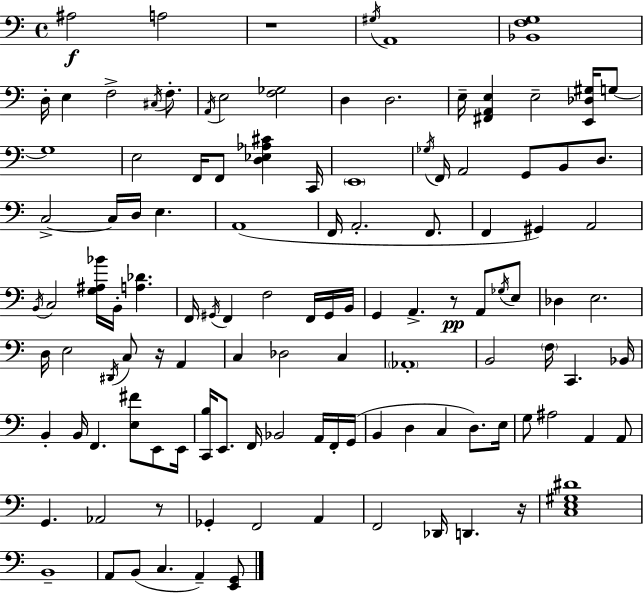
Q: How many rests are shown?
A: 5